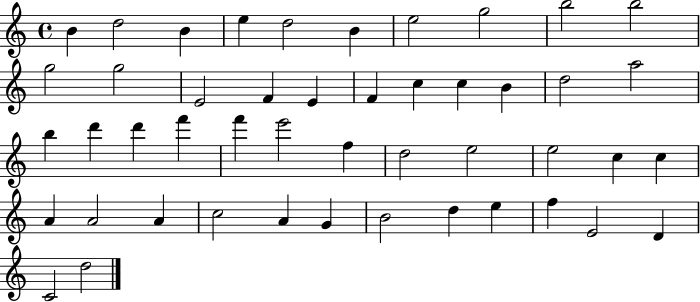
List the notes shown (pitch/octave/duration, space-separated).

B4/q D5/h B4/q E5/q D5/h B4/q E5/h G5/h B5/h B5/h G5/h G5/h E4/h F4/q E4/q F4/q C5/q C5/q B4/q D5/h A5/h B5/q D6/q D6/q F6/q F6/q E6/h F5/q D5/h E5/h E5/h C5/q C5/q A4/q A4/h A4/q C5/h A4/q G4/q B4/h D5/q E5/q F5/q E4/h D4/q C4/h D5/h